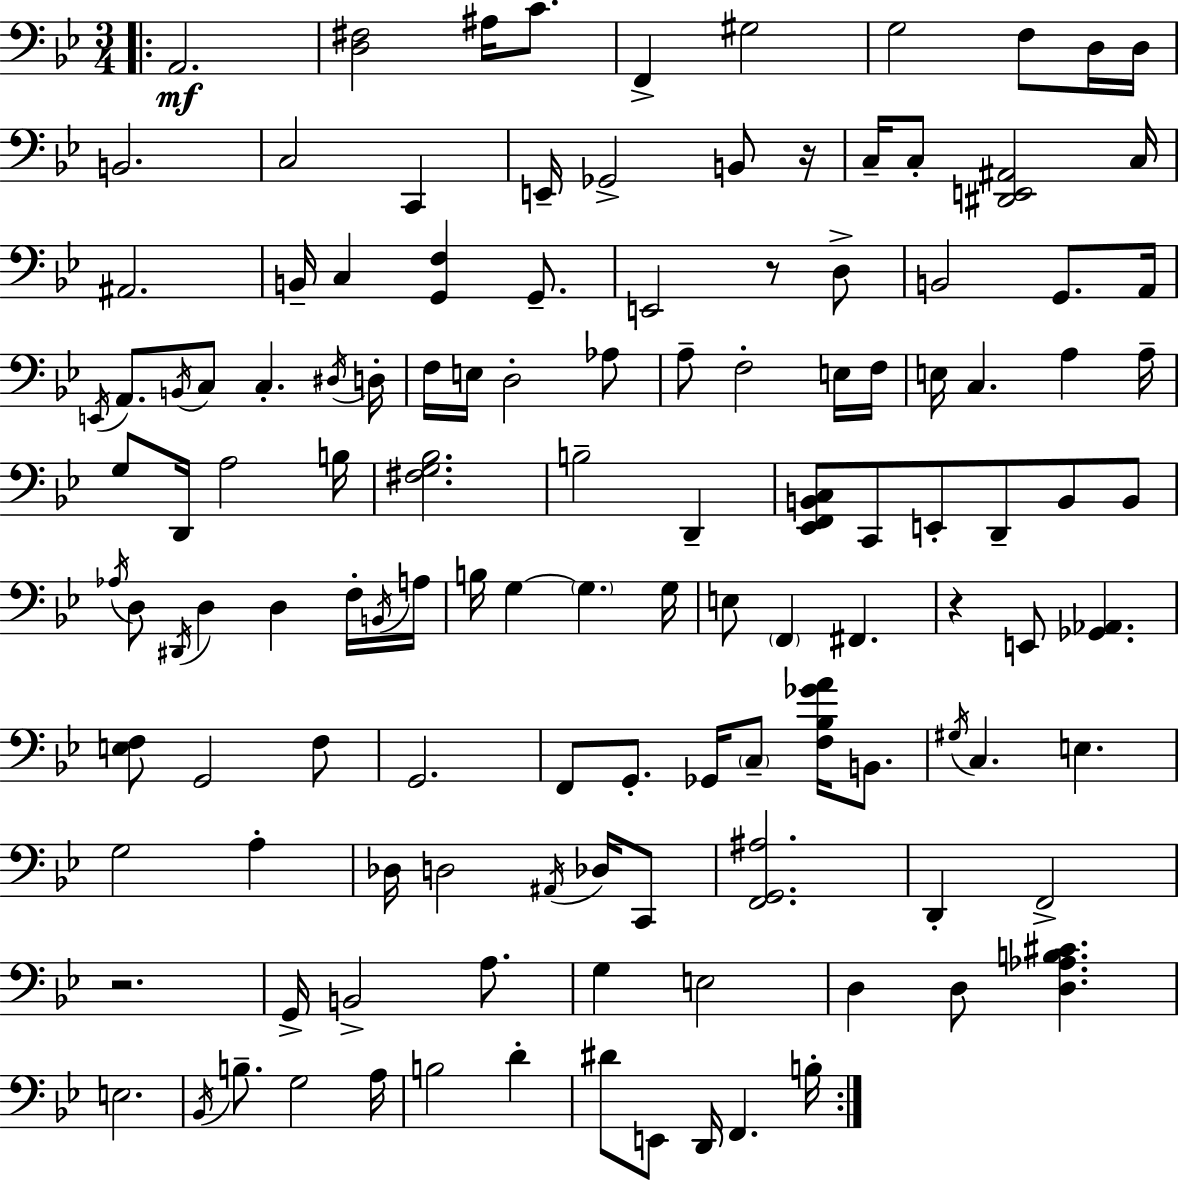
A2/h. [D3,F#3]/h A#3/s C4/e. F2/q G#3/h G3/h F3/e D3/s D3/s B2/h. C3/h C2/q E2/s Gb2/h B2/e R/s C3/s C3/e [D#2,E2,A#2]/h C3/s A#2/h. B2/s C3/q [G2,F3]/q G2/e. E2/h R/e D3/e B2/h G2/e. A2/s {E2/s} A2/e. {B2/s} C3/e C3/q. {D#3/s} D3/s F3/s E3/s D3/h Ab3/e A3/e F3/h E3/s F3/s E3/s C3/q. A3/q A3/s G3/e D2/s A3/h B3/s [F#3,G3,Bb3]/h. B3/h D2/q [Eb2,F2,B2,C3]/e C2/e E2/e D2/e B2/e B2/e {Ab3/s} D3/e {D#2/s} D3/q D3/q F3/s {B2/s} A3/s B3/s G3/q G3/q. G3/s E3/e F2/q F#2/q. R/q E2/e [Gb2,Ab2]/q. [E3,F3]/e G2/h F3/e G2/h. F2/e G2/e. Gb2/s C3/e [F3,Bb3,Gb4,A4]/s B2/e. {G#3/s} C3/q. E3/q. G3/h A3/q Db3/s D3/h {A#2/s} Db3/s C2/e [F2,G2,A#3]/h. D2/q F2/h R/h. G2/s B2/h A3/e. G3/q E3/h D3/q D3/e [D3,Ab3,B3,C#4]/q. E3/h. {Bb2/s} B3/e. G3/h A3/s B3/h D4/q D#4/e E2/e D2/s F2/q. B3/s